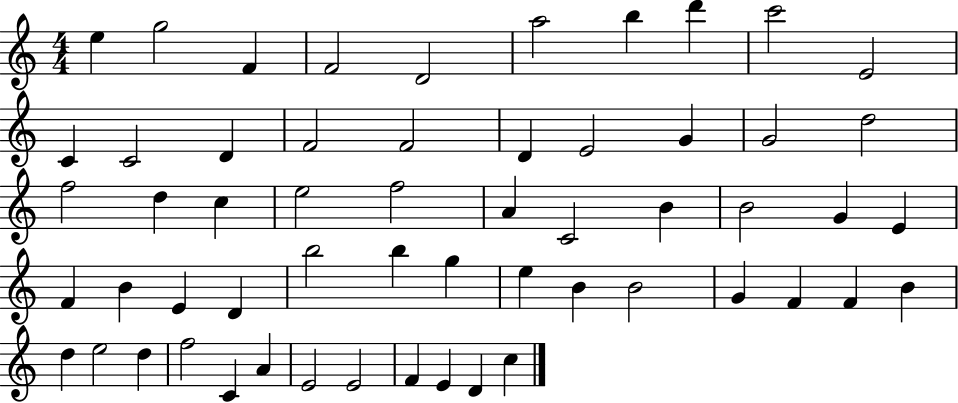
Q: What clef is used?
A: treble